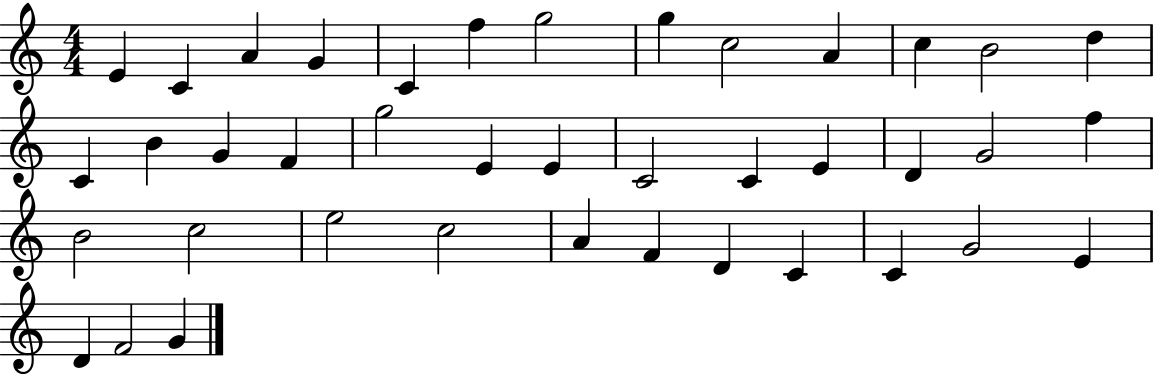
E4/q C4/q A4/q G4/q C4/q F5/q G5/h G5/q C5/h A4/q C5/q B4/h D5/q C4/q B4/q G4/q F4/q G5/h E4/q E4/q C4/h C4/q E4/q D4/q G4/h F5/q B4/h C5/h E5/h C5/h A4/q F4/q D4/q C4/q C4/q G4/h E4/q D4/q F4/h G4/q